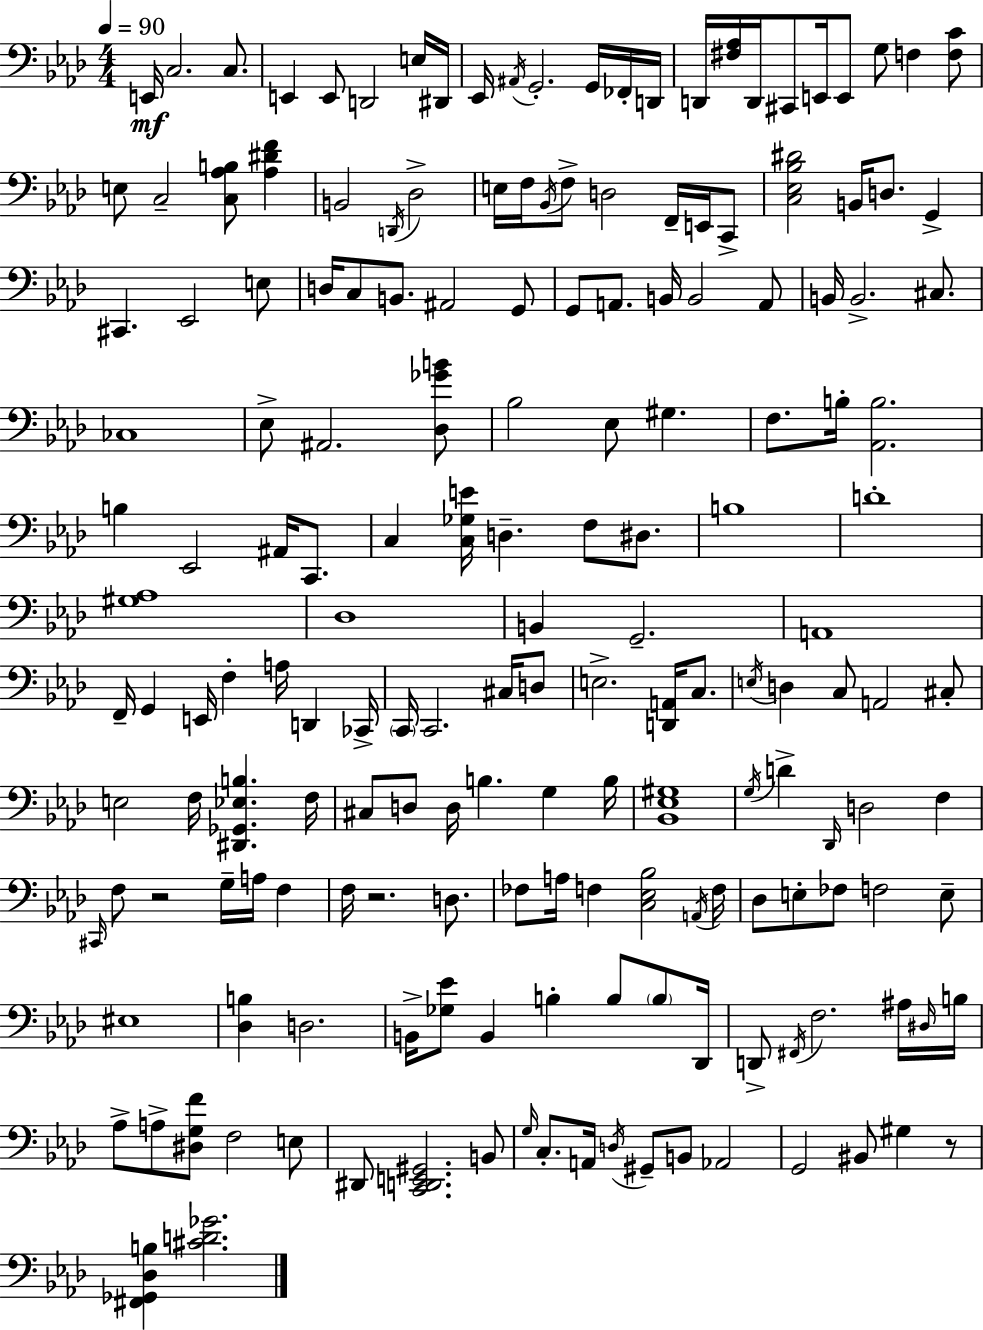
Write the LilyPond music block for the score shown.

{
  \clef bass
  \numericTimeSignature
  \time 4/4
  \key aes \major
  \tempo 4 = 90
  e,16\mf c2. c8. | e,4 e,8 d,2 e16 dis,16 | ees,16 \acciaccatura { ais,16 } g,2.-. g,16 fes,16-. d,16 | d,16 <fis aes>16 d,16 cis,8 e,16 e,8 g8 f4 <f c'>8 | \break e8 c2-- <c aes b>8 <aes dis' f'>4 | b,2 \acciaccatura { d,16 } des2-> | e16 f16 \acciaccatura { bes,16 } f8-> d2 f,16-- e,16 c,8-> | <c ees bes dis'>2 b,16 d8. g,4-> | \break cis,4. ees,2 e8 | d16 c8 b,8. ais,2 g,8 | g,8 a,8. b,16 b,2 a,8 | b,16 b,2.-> cis8. | \break ces1 | ees8-> ais,2. <des ges' b'>8 | bes2 ees8 gis4. | f8. b16-. <aes, b>2. | \break b4 ees,2 ais,16 c,8. | c4 <c ges e'>16 d4.-- f8 dis8. | b1 | d'1-. | \break <gis aes>1 | des1 | b,4 g,2.-- | a,1 | \break f,16-- g,4 e,16 f4-. a16 d,4 ces,16-> | \parenthesize c,16 c,2. cis16 d8 | e2.-> <d, a,>16 c8. | \acciaccatura { e16 } d4 c8 a,2 cis8-. | \break e2 f16 <dis, ges, ees b>4. f16 | cis8 d8 d16 b4. g4 b16 | <bes, ees gis>1 | \acciaccatura { g16 } d'4-> \grace { des,16 } d2 f4 | \break \grace { cis,16 } f8 r2 g16-- a16 f4 | f16 r2. d8. | fes8 a16 f4 <c ees bes>2 \acciaccatura { a,16 } f16 | des8 e8-. fes8 f2 e8-- | \break eis1 | <des b>4 d2. | b,16-> <ges ees'>8 b,4 b4-. b8 \parenthesize b8 des,16 | d,8-> \acciaccatura { fis,16 } f2. ais16 \grace { dis16 } b16 | \break aes8-> a8-> <dis g f'>8 f2 e8 | dis,8 <c, d, e, gis,>2. b,8 | \grace { g16 } c8.-. a,16 \acciaccatura { d16 } gis,8-- b,8 aes,2 | g,2 bis,8 gis4 r8 | \break <fis, ges, des b>4 <cis' d' ges'>2. | \bar "|."
}